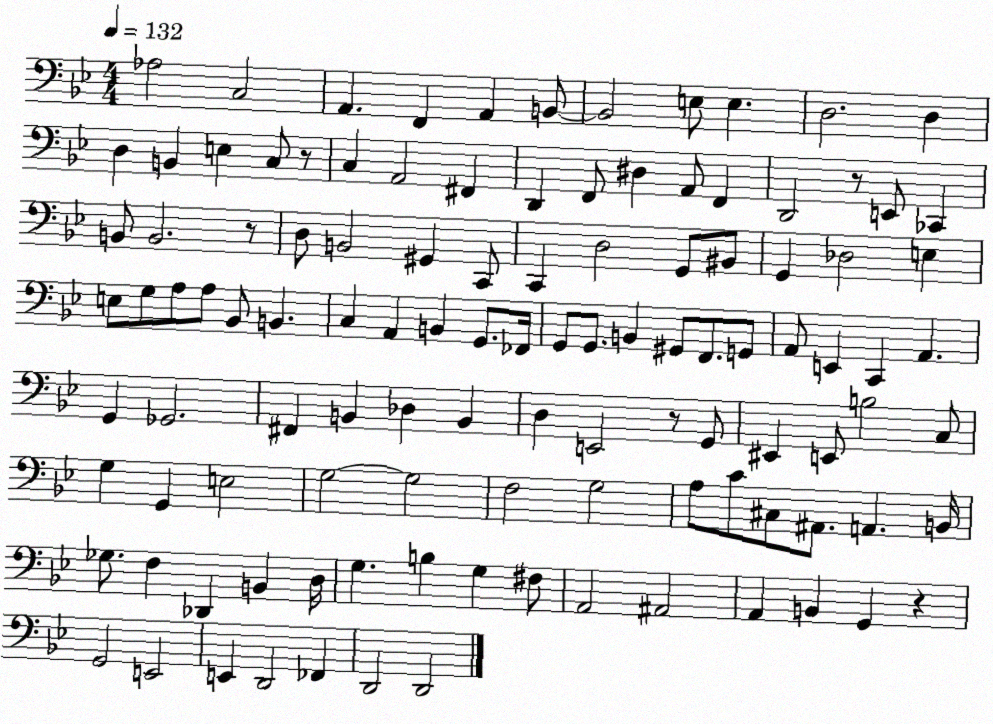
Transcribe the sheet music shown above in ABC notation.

X:1
T:
M:4/4
L:1/8
Q:1/4=132
K:Bb clef=bass
_A,4 C,4 | A,,3 F,,2 A,,2 =B,,- | =B,,4 =E, =E,3 | D,6 D,2 |
D,2 =B,,2 =E,2 C, z | C,2 A,,4 ^F,,2 | D,,2 F,, ^D,2 A,, F,,2 | D,,4 z =E,, _C,,2 |
=B,, =B,,6 z | D, =B,,4 ^G,,2 C,, | C,,2 D,4 G,, ^B,, | G,,2 _D,4 =E,2 |
=E, G, A, A, B,, =B,,3 | C,2 A,,2 =B,,2 G,,3/2 _F,,/2 | G,, G,,3/2 =B,,2 ^G,, F,,3/2 =G,, | A,, =E,,2 C,,2 A,,3 |
G,,2 _G,,6 | ^F,,2 =B,,2 _D,2 =B,,2 | D,2 =E,,4 z G,, | ^E,,2 =E,, =B,4 C, |
G,2 G,,2 =E,4 | G,4- G,4 | F,4 G,4 | A, C ^C, ^A,,3/2 =A,,3 =B,,/2 |
_G,3/2 F,2 _D,,2 =B,,2 =D,/2 | G,3 =B,2 G,2 ^F, | A,,4 ^A,,4 | A,,2 =B,,2 G,,2 z2 |
G,,4 =E,,4 | =E,,2 D,,4 _F,,2 | D,,4 D,,4 |]